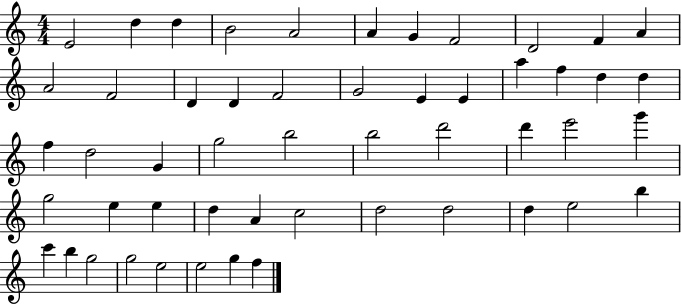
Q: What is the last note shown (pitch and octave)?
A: F5